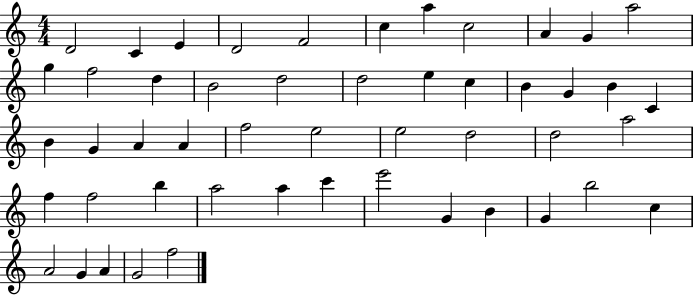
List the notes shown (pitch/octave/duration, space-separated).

D4/h C4/q E4/q D4/h F4/h C5/q A5/q C5/h A4/q G4/q A5/h G5/q F5/h D5/q B4/h D5/h D5/h E5/q C5/q B4/q G4/q B4/q C4/q B4/q G4/q A4/q A4/q F5/h E5/h E5/h D5/h D5/h A5/h F5/q F5/h B5/q A5/h A5/q C6/q E6/h G4/q B4/q G4/q B5/h C5/q A4/h G4/q A4/q G4/h F5/h